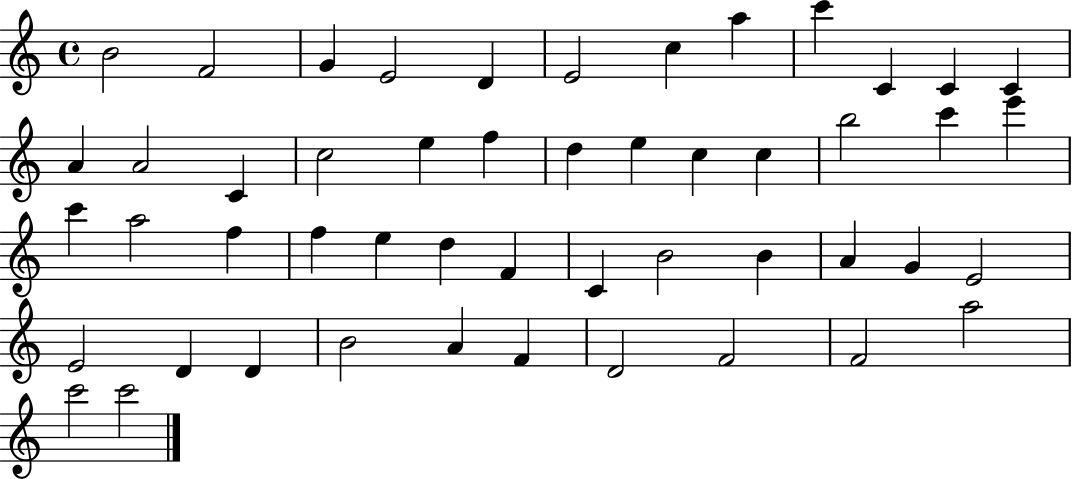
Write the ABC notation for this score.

X:1
T:
M:C
L:1/8
K:C
B4 F4 | G2 E4 D2 | E4 c2 a2 | c'2 C2 C2 C2 |
A2 A4 C2 | c4 e2 f2 | d2 e2 c2 c2 | b4 c'2 e'2 |
c'2 a4 f2 | f2 e2 d2 F2 | C2 B4 B2 | A2 G2 E4 |
E4 D2 D2 | B4 A2 F2 | D4 F4 | F4 a4 |
c'4 c'4 |]